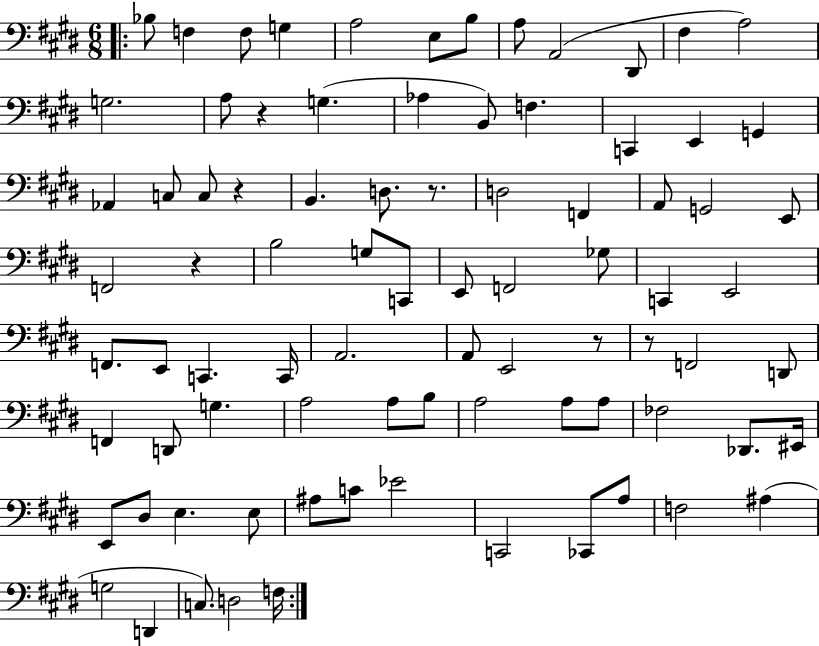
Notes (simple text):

Bb3/e F3/q F3/e G3/q A3/h E3/e B3/e A3/e A2/h D#2/e F#3/q A3/h G3/h. A3/e R/q G3/q. Ab3/q B2/e F3/q. C2/q E2/q G2/q Ab2/q C3/e C3/e R/q B2/q. D3/e. R/e. D3/h F2/q A2/e G2/h E2/e F2/h R/q B3/h G3/e C2/e E2/e F2/h Gb3/e C2/q E2/h F2/e. E2/e C2/q. C2/s A2/h. A2/e E2/h R/e R/e F2/h D2/e F2/q D2/e G3/q. A3/h A3/e B3/e A3/h A3/e A3/e Fb3/h Db2/e. E#2/s E2/e D#3/e E3/q. E3/e A#3/e C4/e Eb4/h C2/h Cb2/e A3/e F3/h A#3/q G3/h D2/q C3/e. D3/h F3/s